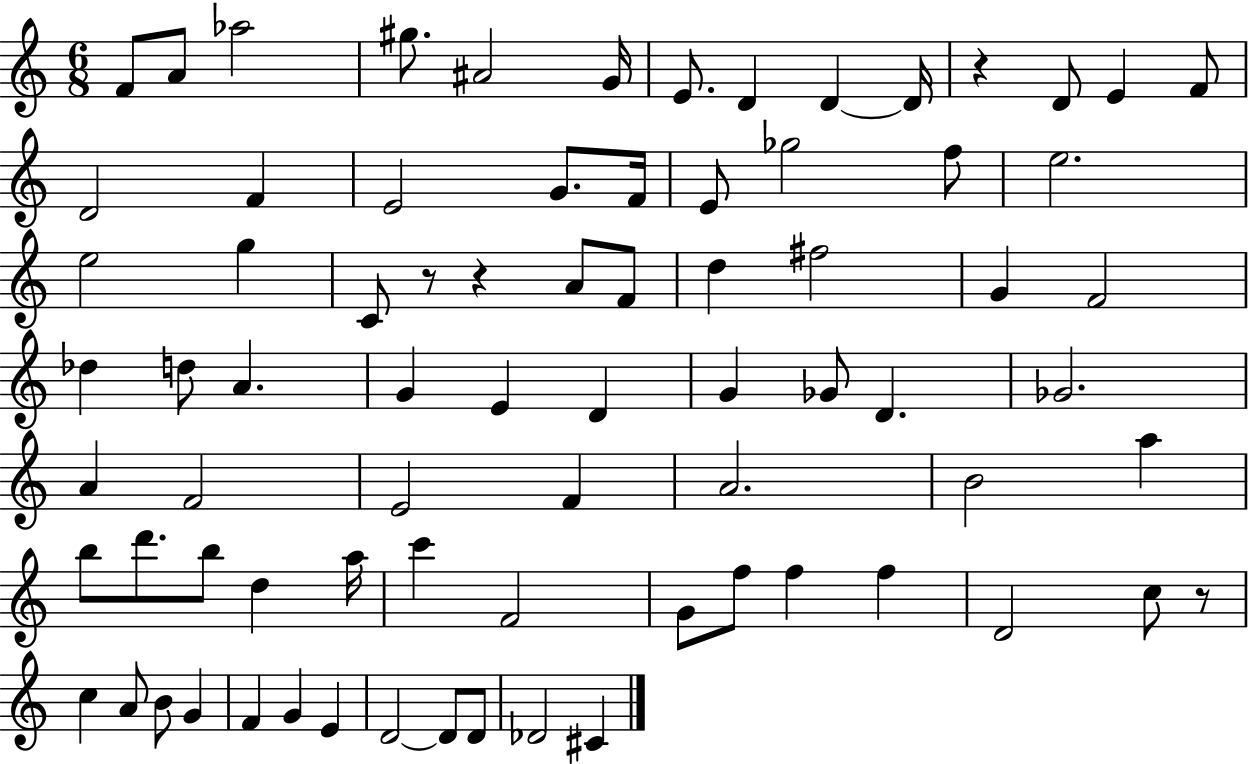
X:1
T:
M:6/8
L:1/8
K:C
F A _a4 | ^g3/2 ^A4 =G/2 | E3/2 D2 D2- D/2 | z2 D E2 F |
D4 F2 | E4 G3/2 F/2 | E _g4 f | e6 |
e4 g2 | C z z2 A F | d2 ^f4 | G2 F4 |
_d2 =d A3 | G2 E2 D2 | G2 _G D3 | _G6 |
A2 F4 | E4 F2 | A6 | B4 a2 |
b d'3/2 b d2 a/2 | c'2 F4 | G f f2 f2 | D4 c z |
c2 A B G2 | F2 G2 E2 | D4- D D | _D4 ^C2 |]